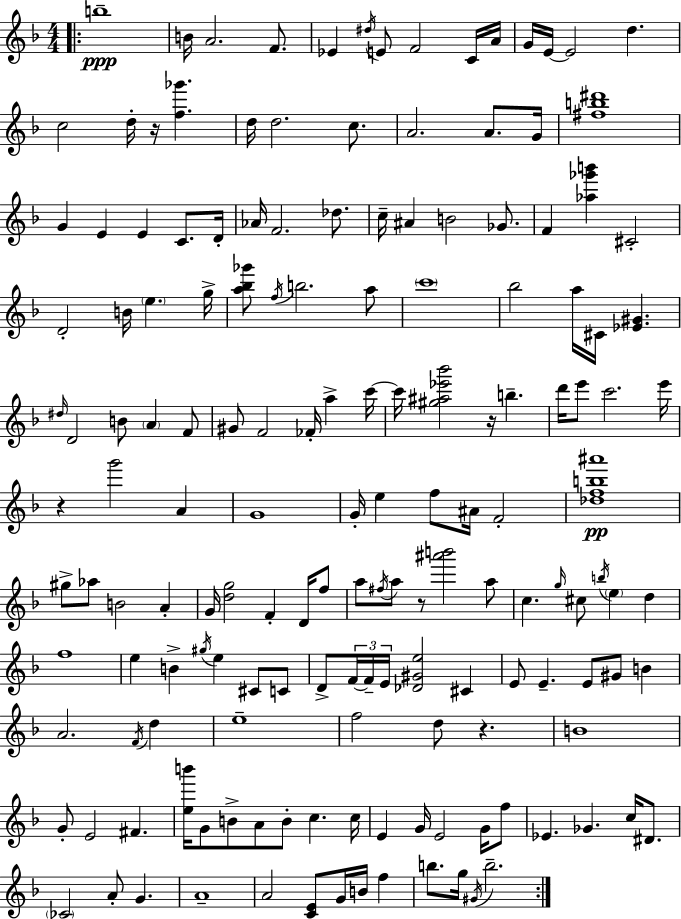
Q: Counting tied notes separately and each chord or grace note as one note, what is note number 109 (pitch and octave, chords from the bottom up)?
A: E4